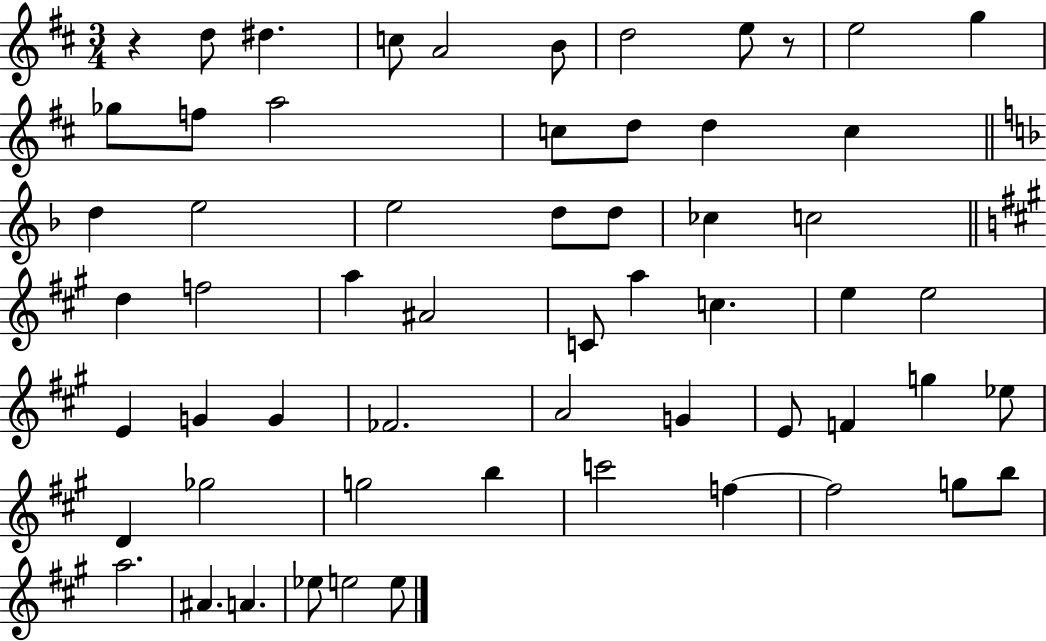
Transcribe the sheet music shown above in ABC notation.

X:1
T:
M:3/4
L:1/8
K:D
z2 d ^d3 | =c A4 B | d4 e z | e4 g2 |
_g =f a4 | =c d d2 =c2 ||
K:F
d2 e4 | e4 d d | _c2 =c4 ||
K:A
d2 =f4 | a2 ^A4 | =C a2 =c3 | e2 e4 |
E2 =G2 =G2 | _F6 | A4 =G2 | E =F2 =g2 _e |
D2 _g4 | =g4 b2 | =c'4 =f2- | =f4 =g b |
a6 | ^A3 =A3 | _e =e4 =e |]